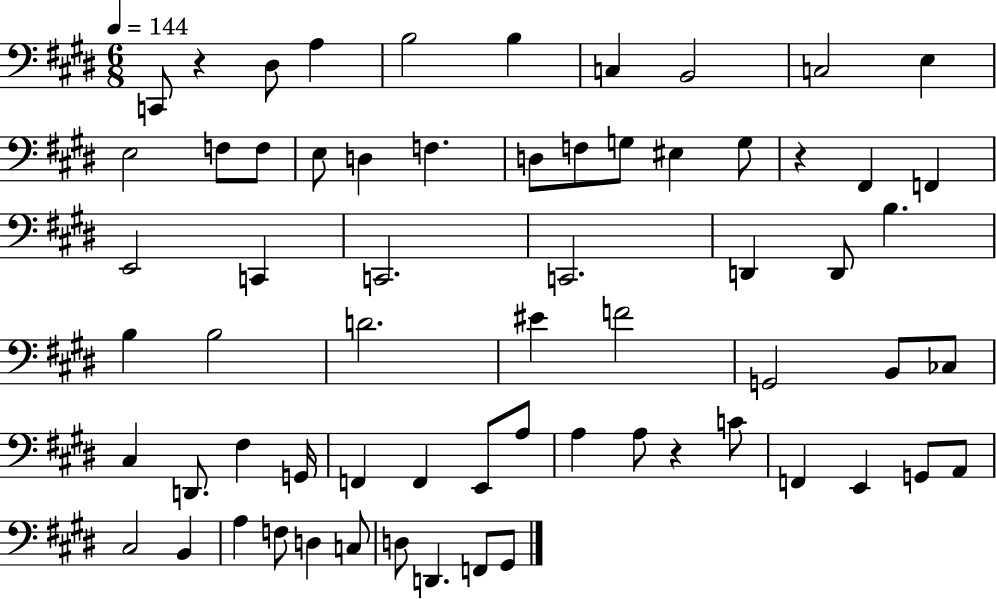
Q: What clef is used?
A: bass